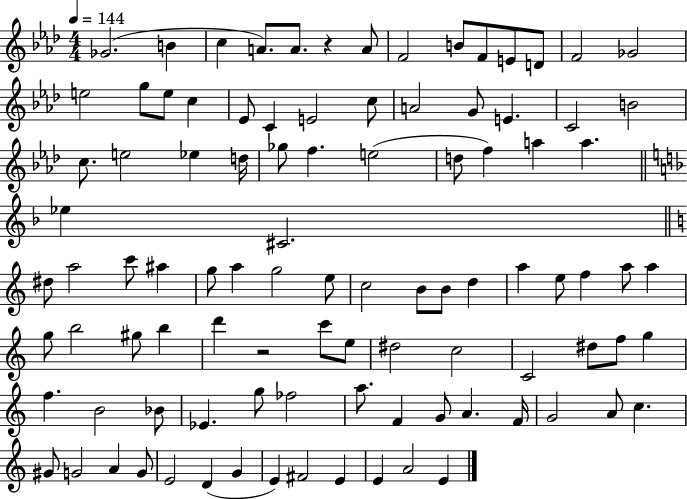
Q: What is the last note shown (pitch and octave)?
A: E4